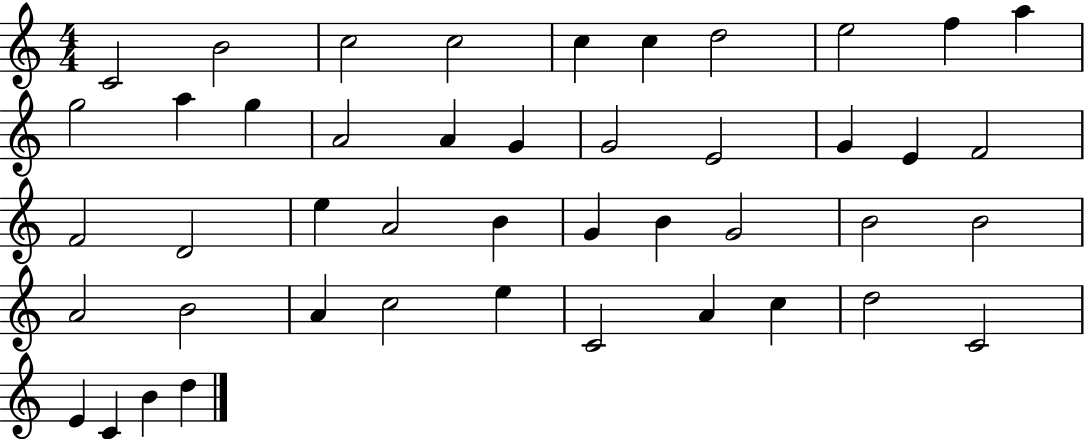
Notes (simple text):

C4/h B4/h C5/h C5/h C5/q C5/q D5/h E5/h F5/q A5/q G5/h A5/q G5/q A4/h A4/q G4/q G4/h E4/h G4/q E4/q F4/h F4/h D4/h E5/q A4/h B4/q G4/q B4/q G4/h B4/h B4/h A4/h B4/h A4/q C5/h E5/q C4/h A4/q C5/q D5/h C4/h E4/q C4/q B4/q D5/q